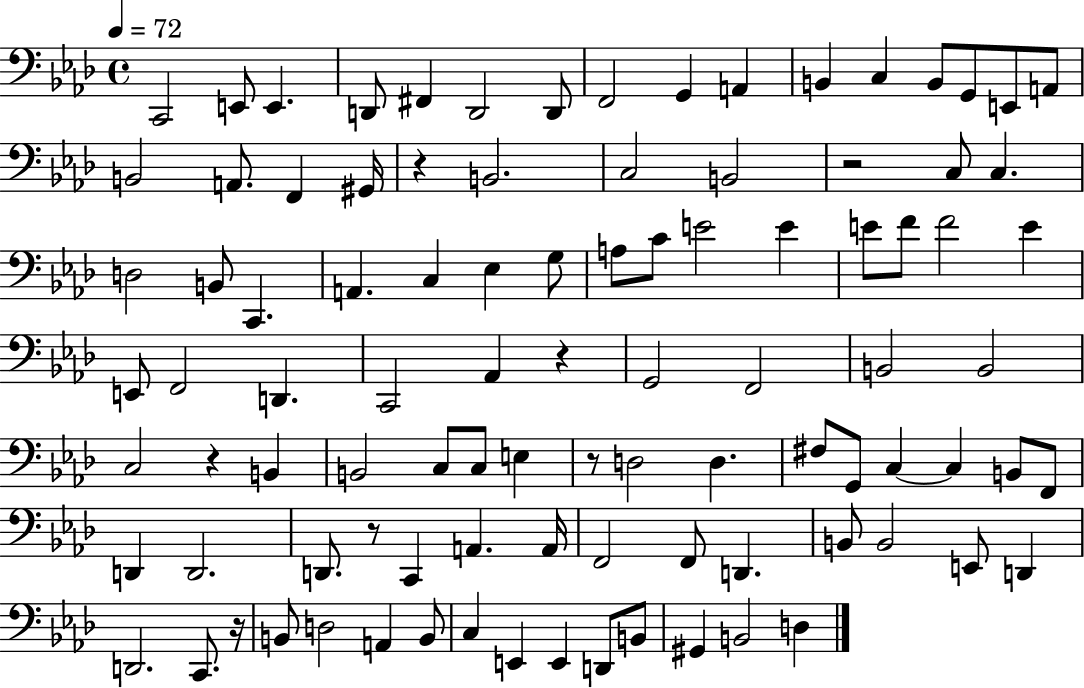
C2/h E2/e E2/q. D2/e F#2/q D2/h D2/e F2/h G2/q A2/q B2/q C3/q B2/e G2/e E2/e A2/e B2/h A2/e. F2/q G#2/s R/q B2/h. C3/h B2/h R/h C3/e C3/q. D3/h B2/e C2/q. A2/q. C3/q Eb3/q G3/e A3/e C4/e E4/h E4/q E4/e F4/e F4/h E4/q E2/e F2/h D2/q. C2/h Ab2/q R/q G2/h F2/h B2/h B2/h C3/h R/q B2/q B2/h C3/e C3/e E3/q R/e D3/h D3/q. F#3/e G2/e C3/q C3/q B2/e F2/e D2/q D2/h. D2/e. R/e C2/q A2/q. A2/s F2/h F2/e D2/q. B2/e B2/h E2/e D2/q D2/h. C2/e. R/s B2/e D3/h A2/q B2/e C3/q E2/q E2/q D2/e B2/e G#2/q B2/h D3/q